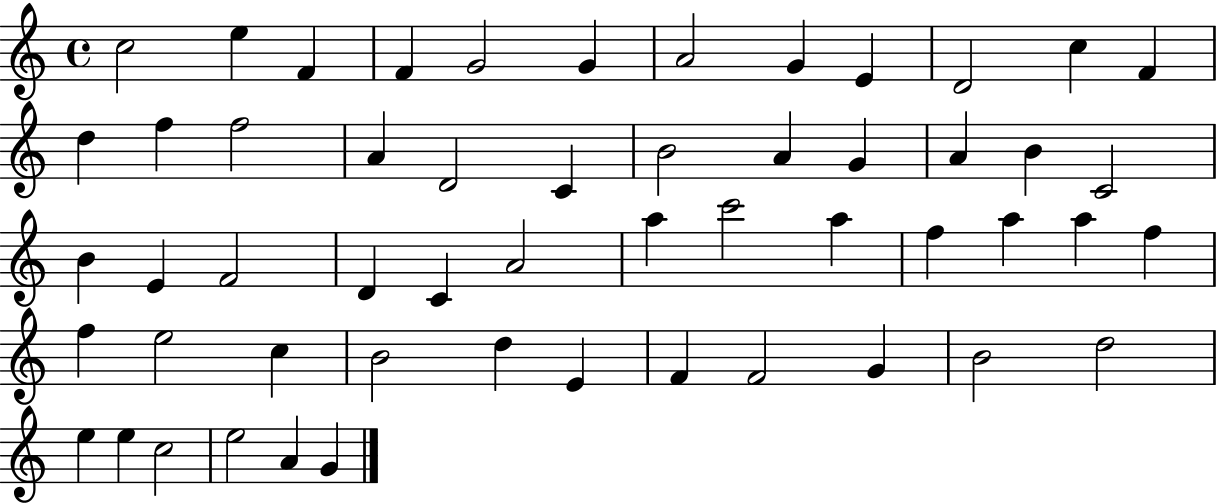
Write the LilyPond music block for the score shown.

{
  \clef treble
  \time 4/4
  \defaultTimeSignature
  \key c \major
  c''2 e''4 f'4 | f'4 g'2 g'4 | a'2 g'4 e'4 | d'2 c''4 f'4 | \break d''4 f''4 f''2 | a'4 d'2 c'4 | b'2 a'4 g'4 | a'4 b'4 c'2 | \break b'4 e'4 f'2 | d'4 c'4 a'2 | a''4 c'''2 a''4 | f''4 a''4 a''4 f''4 | \break f''4 e''2 c''4 | b'2 d''4 e'4 | f'4 f'2 g'4 | b'2 d''2 | \break e''4 e''4 c''2 | e''2 a'4 g'4 | \bar "|."
}